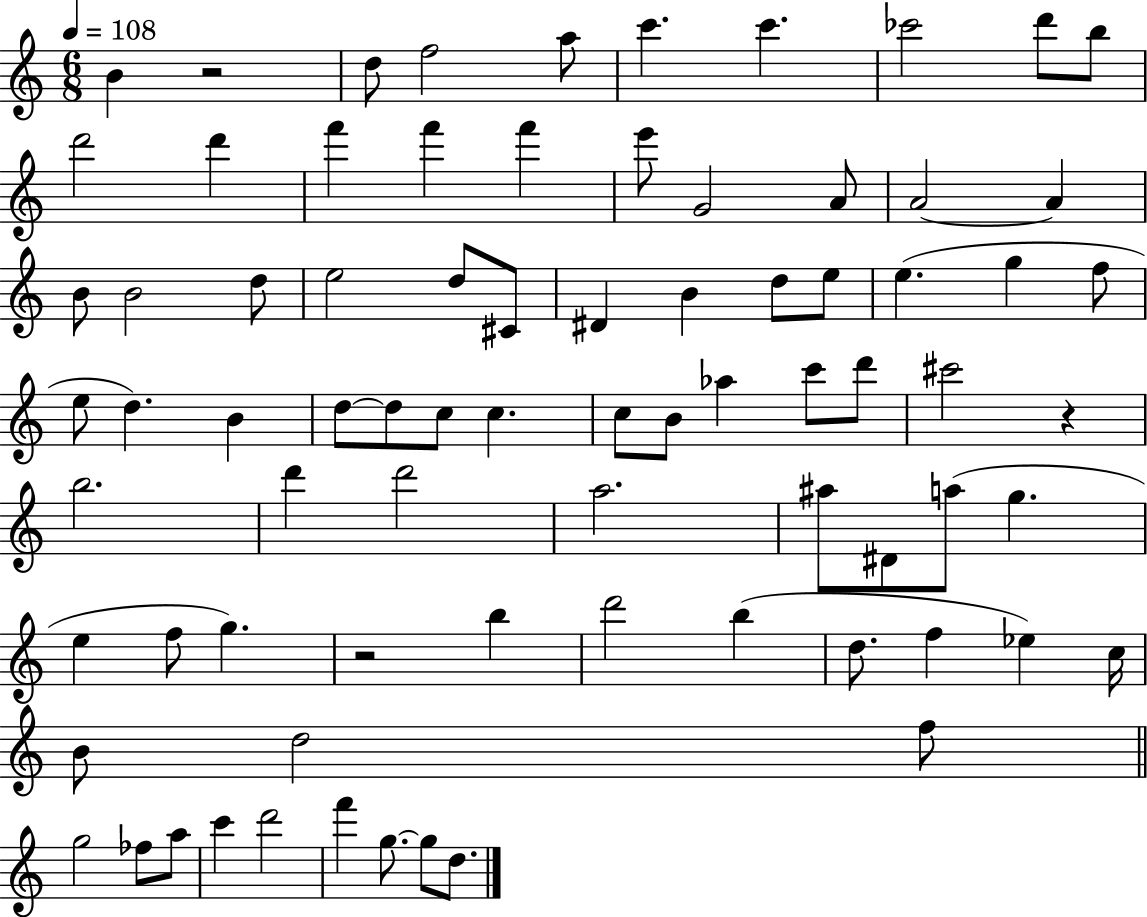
X:1
T:
M:6/8
L:1/8
Q:1/4=108
K:C
B2 z4 | d f4 a | c'3 c'3 | _c'4 d' b |
d'4 d'2 | f'2 f'2 f'2 | e' G4 A | A4- A2 |
B B4 d | e4 d ^C | ^D2 B2 =d e | (e3 g2 f |
e d3) B2 | d- d c c3 | c B _a2 c' d' | ^c'4 z2 |
b6 | d'2 d'4 | a6 | ^a ^D (=a g3 |
e2 f g3) | z4 b2 | d'4 (b2 | d3/2 f2 _e2) c/2 |
B d4 f ||
K:C
g4 _f a | c'2 d'4 | f'2 g3/2- g d3/2 |]